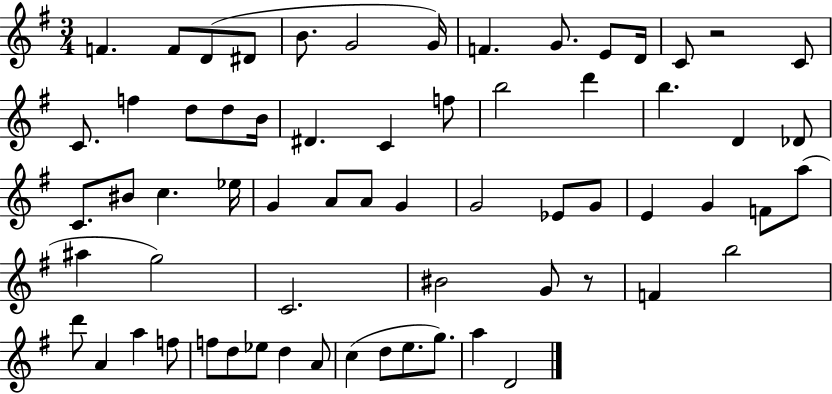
{
  \clef treble
  \numericTimeSignature
  \time 3/4
  \key g \major
  f'4. f'8 d'8( dis'8 | b'8. g'2 g'16) | f'4. g'8. e'8 d'16 | c'8 r2 c'8 | \break c'8. f''4 d''8 d''8 b'16 | dis'4. c'4 f''8 | b''2 d'''4 | b''4. d'4 des'8 | \break c'8. bis'8 c''4. ees''16 | g'4 a'8 a'8 g'4 | g'2 ees'8 g'8 | e'4 g'4 f'8 a''8( | \break ais''4 g''2) | c'2. | bis'2 g'8 r8 | f'4 b''2 | \break d'''8 a'4 a''4 f''8 | f''8 d''8 ees''8 d''4 a'8 | c''4( d''8 e''8. g''8.) | a''4 d'2 | \break \bar "|."
}